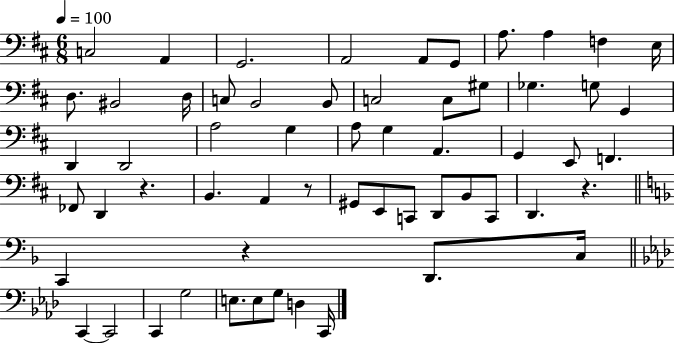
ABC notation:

X:1
T:
M:6/8
L:1/8
Q:1/4=100
K:D clef=bass
=C,4 A,,2 | G,,6 | A,,4 A,, G,, | A,3/2 A,2 =F,2 E,/2 |
D,3/2 ^B,,4 D,/2 | =C, B,,4 B,, | =C,4 =C, ^G, | _G,3 =G, =G,,2 |
D,,2 D,,4 | A,4 G,2 | A, G,2 A,,3 | G,,2 E,, =F,,3 |
_F,, D,,2 z3 | B,,3 A,,2 z | ^G,, E,, =C,, D,, B,, =C,, | D,,3 z3 ||
K:F clef=bass
C,,2 z2 D,,3/2 C,/2 ||
K:Ab clef=bass
C,,2- C,,4 | C,,2 G,4 | =E,3/2 =E, G, =D,2 C,,/2 |]